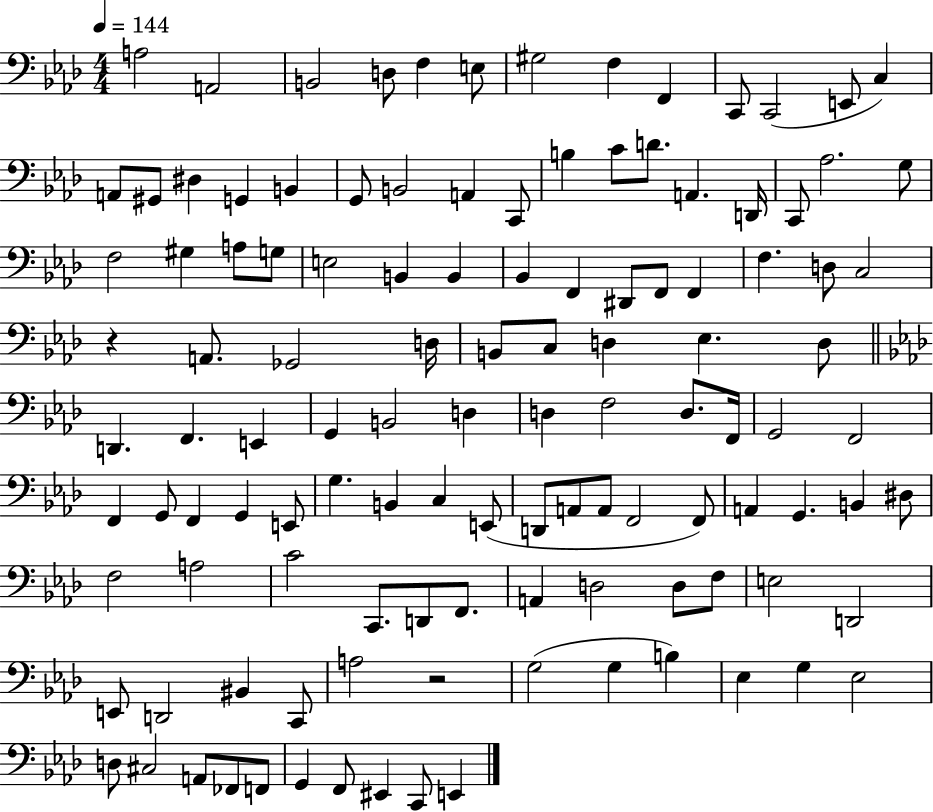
A3/h A2/h B2/h D3/e F3/q E3/e G#3/h F3/q F2/q C2/e C2/h E2/e C3/q A2/e G#2/e D#3/q G2/q B2/q G2/e B2/h A2/q C2/e B3/q C4/e D4/e. A2/q. D2/s C2/e Ab3/h. G3/e F3/h G#3/q A3/e G3/e E3/h B2/q B2/q Bb2/q F2/q D#2/e F2/e F2/q F3/q. D3/e C3/h R/q A2/e. Gb2/h D3/s B2/e C3/e D3/q Eb3/q. D3/e D2/q. F2/q. E2/q G2/q B2/h D3/q D3/q F3/h D3/e. F2/s G2/h F2/h F2/q G2/e F2/q G2/q E2/e G3/q. B2/q C3/q E2/e D2/e A2/e A2/e F2/h F2/e A2/q G2/q. B2/q D#3/e F3/h A3/h C4/h C2/e. D2/e F2/e. A2/q D3/h D3/e F3/e E3/h D2/h E2/e D2/h B#2/q C2/e A3/h R/h G3/h G3/q B3/q Eb3/q G3/q Eb3/h D3/e C#3/h A2/e Fb2/e F2/e G2/q F2/e E#2/q C2/e E2/q